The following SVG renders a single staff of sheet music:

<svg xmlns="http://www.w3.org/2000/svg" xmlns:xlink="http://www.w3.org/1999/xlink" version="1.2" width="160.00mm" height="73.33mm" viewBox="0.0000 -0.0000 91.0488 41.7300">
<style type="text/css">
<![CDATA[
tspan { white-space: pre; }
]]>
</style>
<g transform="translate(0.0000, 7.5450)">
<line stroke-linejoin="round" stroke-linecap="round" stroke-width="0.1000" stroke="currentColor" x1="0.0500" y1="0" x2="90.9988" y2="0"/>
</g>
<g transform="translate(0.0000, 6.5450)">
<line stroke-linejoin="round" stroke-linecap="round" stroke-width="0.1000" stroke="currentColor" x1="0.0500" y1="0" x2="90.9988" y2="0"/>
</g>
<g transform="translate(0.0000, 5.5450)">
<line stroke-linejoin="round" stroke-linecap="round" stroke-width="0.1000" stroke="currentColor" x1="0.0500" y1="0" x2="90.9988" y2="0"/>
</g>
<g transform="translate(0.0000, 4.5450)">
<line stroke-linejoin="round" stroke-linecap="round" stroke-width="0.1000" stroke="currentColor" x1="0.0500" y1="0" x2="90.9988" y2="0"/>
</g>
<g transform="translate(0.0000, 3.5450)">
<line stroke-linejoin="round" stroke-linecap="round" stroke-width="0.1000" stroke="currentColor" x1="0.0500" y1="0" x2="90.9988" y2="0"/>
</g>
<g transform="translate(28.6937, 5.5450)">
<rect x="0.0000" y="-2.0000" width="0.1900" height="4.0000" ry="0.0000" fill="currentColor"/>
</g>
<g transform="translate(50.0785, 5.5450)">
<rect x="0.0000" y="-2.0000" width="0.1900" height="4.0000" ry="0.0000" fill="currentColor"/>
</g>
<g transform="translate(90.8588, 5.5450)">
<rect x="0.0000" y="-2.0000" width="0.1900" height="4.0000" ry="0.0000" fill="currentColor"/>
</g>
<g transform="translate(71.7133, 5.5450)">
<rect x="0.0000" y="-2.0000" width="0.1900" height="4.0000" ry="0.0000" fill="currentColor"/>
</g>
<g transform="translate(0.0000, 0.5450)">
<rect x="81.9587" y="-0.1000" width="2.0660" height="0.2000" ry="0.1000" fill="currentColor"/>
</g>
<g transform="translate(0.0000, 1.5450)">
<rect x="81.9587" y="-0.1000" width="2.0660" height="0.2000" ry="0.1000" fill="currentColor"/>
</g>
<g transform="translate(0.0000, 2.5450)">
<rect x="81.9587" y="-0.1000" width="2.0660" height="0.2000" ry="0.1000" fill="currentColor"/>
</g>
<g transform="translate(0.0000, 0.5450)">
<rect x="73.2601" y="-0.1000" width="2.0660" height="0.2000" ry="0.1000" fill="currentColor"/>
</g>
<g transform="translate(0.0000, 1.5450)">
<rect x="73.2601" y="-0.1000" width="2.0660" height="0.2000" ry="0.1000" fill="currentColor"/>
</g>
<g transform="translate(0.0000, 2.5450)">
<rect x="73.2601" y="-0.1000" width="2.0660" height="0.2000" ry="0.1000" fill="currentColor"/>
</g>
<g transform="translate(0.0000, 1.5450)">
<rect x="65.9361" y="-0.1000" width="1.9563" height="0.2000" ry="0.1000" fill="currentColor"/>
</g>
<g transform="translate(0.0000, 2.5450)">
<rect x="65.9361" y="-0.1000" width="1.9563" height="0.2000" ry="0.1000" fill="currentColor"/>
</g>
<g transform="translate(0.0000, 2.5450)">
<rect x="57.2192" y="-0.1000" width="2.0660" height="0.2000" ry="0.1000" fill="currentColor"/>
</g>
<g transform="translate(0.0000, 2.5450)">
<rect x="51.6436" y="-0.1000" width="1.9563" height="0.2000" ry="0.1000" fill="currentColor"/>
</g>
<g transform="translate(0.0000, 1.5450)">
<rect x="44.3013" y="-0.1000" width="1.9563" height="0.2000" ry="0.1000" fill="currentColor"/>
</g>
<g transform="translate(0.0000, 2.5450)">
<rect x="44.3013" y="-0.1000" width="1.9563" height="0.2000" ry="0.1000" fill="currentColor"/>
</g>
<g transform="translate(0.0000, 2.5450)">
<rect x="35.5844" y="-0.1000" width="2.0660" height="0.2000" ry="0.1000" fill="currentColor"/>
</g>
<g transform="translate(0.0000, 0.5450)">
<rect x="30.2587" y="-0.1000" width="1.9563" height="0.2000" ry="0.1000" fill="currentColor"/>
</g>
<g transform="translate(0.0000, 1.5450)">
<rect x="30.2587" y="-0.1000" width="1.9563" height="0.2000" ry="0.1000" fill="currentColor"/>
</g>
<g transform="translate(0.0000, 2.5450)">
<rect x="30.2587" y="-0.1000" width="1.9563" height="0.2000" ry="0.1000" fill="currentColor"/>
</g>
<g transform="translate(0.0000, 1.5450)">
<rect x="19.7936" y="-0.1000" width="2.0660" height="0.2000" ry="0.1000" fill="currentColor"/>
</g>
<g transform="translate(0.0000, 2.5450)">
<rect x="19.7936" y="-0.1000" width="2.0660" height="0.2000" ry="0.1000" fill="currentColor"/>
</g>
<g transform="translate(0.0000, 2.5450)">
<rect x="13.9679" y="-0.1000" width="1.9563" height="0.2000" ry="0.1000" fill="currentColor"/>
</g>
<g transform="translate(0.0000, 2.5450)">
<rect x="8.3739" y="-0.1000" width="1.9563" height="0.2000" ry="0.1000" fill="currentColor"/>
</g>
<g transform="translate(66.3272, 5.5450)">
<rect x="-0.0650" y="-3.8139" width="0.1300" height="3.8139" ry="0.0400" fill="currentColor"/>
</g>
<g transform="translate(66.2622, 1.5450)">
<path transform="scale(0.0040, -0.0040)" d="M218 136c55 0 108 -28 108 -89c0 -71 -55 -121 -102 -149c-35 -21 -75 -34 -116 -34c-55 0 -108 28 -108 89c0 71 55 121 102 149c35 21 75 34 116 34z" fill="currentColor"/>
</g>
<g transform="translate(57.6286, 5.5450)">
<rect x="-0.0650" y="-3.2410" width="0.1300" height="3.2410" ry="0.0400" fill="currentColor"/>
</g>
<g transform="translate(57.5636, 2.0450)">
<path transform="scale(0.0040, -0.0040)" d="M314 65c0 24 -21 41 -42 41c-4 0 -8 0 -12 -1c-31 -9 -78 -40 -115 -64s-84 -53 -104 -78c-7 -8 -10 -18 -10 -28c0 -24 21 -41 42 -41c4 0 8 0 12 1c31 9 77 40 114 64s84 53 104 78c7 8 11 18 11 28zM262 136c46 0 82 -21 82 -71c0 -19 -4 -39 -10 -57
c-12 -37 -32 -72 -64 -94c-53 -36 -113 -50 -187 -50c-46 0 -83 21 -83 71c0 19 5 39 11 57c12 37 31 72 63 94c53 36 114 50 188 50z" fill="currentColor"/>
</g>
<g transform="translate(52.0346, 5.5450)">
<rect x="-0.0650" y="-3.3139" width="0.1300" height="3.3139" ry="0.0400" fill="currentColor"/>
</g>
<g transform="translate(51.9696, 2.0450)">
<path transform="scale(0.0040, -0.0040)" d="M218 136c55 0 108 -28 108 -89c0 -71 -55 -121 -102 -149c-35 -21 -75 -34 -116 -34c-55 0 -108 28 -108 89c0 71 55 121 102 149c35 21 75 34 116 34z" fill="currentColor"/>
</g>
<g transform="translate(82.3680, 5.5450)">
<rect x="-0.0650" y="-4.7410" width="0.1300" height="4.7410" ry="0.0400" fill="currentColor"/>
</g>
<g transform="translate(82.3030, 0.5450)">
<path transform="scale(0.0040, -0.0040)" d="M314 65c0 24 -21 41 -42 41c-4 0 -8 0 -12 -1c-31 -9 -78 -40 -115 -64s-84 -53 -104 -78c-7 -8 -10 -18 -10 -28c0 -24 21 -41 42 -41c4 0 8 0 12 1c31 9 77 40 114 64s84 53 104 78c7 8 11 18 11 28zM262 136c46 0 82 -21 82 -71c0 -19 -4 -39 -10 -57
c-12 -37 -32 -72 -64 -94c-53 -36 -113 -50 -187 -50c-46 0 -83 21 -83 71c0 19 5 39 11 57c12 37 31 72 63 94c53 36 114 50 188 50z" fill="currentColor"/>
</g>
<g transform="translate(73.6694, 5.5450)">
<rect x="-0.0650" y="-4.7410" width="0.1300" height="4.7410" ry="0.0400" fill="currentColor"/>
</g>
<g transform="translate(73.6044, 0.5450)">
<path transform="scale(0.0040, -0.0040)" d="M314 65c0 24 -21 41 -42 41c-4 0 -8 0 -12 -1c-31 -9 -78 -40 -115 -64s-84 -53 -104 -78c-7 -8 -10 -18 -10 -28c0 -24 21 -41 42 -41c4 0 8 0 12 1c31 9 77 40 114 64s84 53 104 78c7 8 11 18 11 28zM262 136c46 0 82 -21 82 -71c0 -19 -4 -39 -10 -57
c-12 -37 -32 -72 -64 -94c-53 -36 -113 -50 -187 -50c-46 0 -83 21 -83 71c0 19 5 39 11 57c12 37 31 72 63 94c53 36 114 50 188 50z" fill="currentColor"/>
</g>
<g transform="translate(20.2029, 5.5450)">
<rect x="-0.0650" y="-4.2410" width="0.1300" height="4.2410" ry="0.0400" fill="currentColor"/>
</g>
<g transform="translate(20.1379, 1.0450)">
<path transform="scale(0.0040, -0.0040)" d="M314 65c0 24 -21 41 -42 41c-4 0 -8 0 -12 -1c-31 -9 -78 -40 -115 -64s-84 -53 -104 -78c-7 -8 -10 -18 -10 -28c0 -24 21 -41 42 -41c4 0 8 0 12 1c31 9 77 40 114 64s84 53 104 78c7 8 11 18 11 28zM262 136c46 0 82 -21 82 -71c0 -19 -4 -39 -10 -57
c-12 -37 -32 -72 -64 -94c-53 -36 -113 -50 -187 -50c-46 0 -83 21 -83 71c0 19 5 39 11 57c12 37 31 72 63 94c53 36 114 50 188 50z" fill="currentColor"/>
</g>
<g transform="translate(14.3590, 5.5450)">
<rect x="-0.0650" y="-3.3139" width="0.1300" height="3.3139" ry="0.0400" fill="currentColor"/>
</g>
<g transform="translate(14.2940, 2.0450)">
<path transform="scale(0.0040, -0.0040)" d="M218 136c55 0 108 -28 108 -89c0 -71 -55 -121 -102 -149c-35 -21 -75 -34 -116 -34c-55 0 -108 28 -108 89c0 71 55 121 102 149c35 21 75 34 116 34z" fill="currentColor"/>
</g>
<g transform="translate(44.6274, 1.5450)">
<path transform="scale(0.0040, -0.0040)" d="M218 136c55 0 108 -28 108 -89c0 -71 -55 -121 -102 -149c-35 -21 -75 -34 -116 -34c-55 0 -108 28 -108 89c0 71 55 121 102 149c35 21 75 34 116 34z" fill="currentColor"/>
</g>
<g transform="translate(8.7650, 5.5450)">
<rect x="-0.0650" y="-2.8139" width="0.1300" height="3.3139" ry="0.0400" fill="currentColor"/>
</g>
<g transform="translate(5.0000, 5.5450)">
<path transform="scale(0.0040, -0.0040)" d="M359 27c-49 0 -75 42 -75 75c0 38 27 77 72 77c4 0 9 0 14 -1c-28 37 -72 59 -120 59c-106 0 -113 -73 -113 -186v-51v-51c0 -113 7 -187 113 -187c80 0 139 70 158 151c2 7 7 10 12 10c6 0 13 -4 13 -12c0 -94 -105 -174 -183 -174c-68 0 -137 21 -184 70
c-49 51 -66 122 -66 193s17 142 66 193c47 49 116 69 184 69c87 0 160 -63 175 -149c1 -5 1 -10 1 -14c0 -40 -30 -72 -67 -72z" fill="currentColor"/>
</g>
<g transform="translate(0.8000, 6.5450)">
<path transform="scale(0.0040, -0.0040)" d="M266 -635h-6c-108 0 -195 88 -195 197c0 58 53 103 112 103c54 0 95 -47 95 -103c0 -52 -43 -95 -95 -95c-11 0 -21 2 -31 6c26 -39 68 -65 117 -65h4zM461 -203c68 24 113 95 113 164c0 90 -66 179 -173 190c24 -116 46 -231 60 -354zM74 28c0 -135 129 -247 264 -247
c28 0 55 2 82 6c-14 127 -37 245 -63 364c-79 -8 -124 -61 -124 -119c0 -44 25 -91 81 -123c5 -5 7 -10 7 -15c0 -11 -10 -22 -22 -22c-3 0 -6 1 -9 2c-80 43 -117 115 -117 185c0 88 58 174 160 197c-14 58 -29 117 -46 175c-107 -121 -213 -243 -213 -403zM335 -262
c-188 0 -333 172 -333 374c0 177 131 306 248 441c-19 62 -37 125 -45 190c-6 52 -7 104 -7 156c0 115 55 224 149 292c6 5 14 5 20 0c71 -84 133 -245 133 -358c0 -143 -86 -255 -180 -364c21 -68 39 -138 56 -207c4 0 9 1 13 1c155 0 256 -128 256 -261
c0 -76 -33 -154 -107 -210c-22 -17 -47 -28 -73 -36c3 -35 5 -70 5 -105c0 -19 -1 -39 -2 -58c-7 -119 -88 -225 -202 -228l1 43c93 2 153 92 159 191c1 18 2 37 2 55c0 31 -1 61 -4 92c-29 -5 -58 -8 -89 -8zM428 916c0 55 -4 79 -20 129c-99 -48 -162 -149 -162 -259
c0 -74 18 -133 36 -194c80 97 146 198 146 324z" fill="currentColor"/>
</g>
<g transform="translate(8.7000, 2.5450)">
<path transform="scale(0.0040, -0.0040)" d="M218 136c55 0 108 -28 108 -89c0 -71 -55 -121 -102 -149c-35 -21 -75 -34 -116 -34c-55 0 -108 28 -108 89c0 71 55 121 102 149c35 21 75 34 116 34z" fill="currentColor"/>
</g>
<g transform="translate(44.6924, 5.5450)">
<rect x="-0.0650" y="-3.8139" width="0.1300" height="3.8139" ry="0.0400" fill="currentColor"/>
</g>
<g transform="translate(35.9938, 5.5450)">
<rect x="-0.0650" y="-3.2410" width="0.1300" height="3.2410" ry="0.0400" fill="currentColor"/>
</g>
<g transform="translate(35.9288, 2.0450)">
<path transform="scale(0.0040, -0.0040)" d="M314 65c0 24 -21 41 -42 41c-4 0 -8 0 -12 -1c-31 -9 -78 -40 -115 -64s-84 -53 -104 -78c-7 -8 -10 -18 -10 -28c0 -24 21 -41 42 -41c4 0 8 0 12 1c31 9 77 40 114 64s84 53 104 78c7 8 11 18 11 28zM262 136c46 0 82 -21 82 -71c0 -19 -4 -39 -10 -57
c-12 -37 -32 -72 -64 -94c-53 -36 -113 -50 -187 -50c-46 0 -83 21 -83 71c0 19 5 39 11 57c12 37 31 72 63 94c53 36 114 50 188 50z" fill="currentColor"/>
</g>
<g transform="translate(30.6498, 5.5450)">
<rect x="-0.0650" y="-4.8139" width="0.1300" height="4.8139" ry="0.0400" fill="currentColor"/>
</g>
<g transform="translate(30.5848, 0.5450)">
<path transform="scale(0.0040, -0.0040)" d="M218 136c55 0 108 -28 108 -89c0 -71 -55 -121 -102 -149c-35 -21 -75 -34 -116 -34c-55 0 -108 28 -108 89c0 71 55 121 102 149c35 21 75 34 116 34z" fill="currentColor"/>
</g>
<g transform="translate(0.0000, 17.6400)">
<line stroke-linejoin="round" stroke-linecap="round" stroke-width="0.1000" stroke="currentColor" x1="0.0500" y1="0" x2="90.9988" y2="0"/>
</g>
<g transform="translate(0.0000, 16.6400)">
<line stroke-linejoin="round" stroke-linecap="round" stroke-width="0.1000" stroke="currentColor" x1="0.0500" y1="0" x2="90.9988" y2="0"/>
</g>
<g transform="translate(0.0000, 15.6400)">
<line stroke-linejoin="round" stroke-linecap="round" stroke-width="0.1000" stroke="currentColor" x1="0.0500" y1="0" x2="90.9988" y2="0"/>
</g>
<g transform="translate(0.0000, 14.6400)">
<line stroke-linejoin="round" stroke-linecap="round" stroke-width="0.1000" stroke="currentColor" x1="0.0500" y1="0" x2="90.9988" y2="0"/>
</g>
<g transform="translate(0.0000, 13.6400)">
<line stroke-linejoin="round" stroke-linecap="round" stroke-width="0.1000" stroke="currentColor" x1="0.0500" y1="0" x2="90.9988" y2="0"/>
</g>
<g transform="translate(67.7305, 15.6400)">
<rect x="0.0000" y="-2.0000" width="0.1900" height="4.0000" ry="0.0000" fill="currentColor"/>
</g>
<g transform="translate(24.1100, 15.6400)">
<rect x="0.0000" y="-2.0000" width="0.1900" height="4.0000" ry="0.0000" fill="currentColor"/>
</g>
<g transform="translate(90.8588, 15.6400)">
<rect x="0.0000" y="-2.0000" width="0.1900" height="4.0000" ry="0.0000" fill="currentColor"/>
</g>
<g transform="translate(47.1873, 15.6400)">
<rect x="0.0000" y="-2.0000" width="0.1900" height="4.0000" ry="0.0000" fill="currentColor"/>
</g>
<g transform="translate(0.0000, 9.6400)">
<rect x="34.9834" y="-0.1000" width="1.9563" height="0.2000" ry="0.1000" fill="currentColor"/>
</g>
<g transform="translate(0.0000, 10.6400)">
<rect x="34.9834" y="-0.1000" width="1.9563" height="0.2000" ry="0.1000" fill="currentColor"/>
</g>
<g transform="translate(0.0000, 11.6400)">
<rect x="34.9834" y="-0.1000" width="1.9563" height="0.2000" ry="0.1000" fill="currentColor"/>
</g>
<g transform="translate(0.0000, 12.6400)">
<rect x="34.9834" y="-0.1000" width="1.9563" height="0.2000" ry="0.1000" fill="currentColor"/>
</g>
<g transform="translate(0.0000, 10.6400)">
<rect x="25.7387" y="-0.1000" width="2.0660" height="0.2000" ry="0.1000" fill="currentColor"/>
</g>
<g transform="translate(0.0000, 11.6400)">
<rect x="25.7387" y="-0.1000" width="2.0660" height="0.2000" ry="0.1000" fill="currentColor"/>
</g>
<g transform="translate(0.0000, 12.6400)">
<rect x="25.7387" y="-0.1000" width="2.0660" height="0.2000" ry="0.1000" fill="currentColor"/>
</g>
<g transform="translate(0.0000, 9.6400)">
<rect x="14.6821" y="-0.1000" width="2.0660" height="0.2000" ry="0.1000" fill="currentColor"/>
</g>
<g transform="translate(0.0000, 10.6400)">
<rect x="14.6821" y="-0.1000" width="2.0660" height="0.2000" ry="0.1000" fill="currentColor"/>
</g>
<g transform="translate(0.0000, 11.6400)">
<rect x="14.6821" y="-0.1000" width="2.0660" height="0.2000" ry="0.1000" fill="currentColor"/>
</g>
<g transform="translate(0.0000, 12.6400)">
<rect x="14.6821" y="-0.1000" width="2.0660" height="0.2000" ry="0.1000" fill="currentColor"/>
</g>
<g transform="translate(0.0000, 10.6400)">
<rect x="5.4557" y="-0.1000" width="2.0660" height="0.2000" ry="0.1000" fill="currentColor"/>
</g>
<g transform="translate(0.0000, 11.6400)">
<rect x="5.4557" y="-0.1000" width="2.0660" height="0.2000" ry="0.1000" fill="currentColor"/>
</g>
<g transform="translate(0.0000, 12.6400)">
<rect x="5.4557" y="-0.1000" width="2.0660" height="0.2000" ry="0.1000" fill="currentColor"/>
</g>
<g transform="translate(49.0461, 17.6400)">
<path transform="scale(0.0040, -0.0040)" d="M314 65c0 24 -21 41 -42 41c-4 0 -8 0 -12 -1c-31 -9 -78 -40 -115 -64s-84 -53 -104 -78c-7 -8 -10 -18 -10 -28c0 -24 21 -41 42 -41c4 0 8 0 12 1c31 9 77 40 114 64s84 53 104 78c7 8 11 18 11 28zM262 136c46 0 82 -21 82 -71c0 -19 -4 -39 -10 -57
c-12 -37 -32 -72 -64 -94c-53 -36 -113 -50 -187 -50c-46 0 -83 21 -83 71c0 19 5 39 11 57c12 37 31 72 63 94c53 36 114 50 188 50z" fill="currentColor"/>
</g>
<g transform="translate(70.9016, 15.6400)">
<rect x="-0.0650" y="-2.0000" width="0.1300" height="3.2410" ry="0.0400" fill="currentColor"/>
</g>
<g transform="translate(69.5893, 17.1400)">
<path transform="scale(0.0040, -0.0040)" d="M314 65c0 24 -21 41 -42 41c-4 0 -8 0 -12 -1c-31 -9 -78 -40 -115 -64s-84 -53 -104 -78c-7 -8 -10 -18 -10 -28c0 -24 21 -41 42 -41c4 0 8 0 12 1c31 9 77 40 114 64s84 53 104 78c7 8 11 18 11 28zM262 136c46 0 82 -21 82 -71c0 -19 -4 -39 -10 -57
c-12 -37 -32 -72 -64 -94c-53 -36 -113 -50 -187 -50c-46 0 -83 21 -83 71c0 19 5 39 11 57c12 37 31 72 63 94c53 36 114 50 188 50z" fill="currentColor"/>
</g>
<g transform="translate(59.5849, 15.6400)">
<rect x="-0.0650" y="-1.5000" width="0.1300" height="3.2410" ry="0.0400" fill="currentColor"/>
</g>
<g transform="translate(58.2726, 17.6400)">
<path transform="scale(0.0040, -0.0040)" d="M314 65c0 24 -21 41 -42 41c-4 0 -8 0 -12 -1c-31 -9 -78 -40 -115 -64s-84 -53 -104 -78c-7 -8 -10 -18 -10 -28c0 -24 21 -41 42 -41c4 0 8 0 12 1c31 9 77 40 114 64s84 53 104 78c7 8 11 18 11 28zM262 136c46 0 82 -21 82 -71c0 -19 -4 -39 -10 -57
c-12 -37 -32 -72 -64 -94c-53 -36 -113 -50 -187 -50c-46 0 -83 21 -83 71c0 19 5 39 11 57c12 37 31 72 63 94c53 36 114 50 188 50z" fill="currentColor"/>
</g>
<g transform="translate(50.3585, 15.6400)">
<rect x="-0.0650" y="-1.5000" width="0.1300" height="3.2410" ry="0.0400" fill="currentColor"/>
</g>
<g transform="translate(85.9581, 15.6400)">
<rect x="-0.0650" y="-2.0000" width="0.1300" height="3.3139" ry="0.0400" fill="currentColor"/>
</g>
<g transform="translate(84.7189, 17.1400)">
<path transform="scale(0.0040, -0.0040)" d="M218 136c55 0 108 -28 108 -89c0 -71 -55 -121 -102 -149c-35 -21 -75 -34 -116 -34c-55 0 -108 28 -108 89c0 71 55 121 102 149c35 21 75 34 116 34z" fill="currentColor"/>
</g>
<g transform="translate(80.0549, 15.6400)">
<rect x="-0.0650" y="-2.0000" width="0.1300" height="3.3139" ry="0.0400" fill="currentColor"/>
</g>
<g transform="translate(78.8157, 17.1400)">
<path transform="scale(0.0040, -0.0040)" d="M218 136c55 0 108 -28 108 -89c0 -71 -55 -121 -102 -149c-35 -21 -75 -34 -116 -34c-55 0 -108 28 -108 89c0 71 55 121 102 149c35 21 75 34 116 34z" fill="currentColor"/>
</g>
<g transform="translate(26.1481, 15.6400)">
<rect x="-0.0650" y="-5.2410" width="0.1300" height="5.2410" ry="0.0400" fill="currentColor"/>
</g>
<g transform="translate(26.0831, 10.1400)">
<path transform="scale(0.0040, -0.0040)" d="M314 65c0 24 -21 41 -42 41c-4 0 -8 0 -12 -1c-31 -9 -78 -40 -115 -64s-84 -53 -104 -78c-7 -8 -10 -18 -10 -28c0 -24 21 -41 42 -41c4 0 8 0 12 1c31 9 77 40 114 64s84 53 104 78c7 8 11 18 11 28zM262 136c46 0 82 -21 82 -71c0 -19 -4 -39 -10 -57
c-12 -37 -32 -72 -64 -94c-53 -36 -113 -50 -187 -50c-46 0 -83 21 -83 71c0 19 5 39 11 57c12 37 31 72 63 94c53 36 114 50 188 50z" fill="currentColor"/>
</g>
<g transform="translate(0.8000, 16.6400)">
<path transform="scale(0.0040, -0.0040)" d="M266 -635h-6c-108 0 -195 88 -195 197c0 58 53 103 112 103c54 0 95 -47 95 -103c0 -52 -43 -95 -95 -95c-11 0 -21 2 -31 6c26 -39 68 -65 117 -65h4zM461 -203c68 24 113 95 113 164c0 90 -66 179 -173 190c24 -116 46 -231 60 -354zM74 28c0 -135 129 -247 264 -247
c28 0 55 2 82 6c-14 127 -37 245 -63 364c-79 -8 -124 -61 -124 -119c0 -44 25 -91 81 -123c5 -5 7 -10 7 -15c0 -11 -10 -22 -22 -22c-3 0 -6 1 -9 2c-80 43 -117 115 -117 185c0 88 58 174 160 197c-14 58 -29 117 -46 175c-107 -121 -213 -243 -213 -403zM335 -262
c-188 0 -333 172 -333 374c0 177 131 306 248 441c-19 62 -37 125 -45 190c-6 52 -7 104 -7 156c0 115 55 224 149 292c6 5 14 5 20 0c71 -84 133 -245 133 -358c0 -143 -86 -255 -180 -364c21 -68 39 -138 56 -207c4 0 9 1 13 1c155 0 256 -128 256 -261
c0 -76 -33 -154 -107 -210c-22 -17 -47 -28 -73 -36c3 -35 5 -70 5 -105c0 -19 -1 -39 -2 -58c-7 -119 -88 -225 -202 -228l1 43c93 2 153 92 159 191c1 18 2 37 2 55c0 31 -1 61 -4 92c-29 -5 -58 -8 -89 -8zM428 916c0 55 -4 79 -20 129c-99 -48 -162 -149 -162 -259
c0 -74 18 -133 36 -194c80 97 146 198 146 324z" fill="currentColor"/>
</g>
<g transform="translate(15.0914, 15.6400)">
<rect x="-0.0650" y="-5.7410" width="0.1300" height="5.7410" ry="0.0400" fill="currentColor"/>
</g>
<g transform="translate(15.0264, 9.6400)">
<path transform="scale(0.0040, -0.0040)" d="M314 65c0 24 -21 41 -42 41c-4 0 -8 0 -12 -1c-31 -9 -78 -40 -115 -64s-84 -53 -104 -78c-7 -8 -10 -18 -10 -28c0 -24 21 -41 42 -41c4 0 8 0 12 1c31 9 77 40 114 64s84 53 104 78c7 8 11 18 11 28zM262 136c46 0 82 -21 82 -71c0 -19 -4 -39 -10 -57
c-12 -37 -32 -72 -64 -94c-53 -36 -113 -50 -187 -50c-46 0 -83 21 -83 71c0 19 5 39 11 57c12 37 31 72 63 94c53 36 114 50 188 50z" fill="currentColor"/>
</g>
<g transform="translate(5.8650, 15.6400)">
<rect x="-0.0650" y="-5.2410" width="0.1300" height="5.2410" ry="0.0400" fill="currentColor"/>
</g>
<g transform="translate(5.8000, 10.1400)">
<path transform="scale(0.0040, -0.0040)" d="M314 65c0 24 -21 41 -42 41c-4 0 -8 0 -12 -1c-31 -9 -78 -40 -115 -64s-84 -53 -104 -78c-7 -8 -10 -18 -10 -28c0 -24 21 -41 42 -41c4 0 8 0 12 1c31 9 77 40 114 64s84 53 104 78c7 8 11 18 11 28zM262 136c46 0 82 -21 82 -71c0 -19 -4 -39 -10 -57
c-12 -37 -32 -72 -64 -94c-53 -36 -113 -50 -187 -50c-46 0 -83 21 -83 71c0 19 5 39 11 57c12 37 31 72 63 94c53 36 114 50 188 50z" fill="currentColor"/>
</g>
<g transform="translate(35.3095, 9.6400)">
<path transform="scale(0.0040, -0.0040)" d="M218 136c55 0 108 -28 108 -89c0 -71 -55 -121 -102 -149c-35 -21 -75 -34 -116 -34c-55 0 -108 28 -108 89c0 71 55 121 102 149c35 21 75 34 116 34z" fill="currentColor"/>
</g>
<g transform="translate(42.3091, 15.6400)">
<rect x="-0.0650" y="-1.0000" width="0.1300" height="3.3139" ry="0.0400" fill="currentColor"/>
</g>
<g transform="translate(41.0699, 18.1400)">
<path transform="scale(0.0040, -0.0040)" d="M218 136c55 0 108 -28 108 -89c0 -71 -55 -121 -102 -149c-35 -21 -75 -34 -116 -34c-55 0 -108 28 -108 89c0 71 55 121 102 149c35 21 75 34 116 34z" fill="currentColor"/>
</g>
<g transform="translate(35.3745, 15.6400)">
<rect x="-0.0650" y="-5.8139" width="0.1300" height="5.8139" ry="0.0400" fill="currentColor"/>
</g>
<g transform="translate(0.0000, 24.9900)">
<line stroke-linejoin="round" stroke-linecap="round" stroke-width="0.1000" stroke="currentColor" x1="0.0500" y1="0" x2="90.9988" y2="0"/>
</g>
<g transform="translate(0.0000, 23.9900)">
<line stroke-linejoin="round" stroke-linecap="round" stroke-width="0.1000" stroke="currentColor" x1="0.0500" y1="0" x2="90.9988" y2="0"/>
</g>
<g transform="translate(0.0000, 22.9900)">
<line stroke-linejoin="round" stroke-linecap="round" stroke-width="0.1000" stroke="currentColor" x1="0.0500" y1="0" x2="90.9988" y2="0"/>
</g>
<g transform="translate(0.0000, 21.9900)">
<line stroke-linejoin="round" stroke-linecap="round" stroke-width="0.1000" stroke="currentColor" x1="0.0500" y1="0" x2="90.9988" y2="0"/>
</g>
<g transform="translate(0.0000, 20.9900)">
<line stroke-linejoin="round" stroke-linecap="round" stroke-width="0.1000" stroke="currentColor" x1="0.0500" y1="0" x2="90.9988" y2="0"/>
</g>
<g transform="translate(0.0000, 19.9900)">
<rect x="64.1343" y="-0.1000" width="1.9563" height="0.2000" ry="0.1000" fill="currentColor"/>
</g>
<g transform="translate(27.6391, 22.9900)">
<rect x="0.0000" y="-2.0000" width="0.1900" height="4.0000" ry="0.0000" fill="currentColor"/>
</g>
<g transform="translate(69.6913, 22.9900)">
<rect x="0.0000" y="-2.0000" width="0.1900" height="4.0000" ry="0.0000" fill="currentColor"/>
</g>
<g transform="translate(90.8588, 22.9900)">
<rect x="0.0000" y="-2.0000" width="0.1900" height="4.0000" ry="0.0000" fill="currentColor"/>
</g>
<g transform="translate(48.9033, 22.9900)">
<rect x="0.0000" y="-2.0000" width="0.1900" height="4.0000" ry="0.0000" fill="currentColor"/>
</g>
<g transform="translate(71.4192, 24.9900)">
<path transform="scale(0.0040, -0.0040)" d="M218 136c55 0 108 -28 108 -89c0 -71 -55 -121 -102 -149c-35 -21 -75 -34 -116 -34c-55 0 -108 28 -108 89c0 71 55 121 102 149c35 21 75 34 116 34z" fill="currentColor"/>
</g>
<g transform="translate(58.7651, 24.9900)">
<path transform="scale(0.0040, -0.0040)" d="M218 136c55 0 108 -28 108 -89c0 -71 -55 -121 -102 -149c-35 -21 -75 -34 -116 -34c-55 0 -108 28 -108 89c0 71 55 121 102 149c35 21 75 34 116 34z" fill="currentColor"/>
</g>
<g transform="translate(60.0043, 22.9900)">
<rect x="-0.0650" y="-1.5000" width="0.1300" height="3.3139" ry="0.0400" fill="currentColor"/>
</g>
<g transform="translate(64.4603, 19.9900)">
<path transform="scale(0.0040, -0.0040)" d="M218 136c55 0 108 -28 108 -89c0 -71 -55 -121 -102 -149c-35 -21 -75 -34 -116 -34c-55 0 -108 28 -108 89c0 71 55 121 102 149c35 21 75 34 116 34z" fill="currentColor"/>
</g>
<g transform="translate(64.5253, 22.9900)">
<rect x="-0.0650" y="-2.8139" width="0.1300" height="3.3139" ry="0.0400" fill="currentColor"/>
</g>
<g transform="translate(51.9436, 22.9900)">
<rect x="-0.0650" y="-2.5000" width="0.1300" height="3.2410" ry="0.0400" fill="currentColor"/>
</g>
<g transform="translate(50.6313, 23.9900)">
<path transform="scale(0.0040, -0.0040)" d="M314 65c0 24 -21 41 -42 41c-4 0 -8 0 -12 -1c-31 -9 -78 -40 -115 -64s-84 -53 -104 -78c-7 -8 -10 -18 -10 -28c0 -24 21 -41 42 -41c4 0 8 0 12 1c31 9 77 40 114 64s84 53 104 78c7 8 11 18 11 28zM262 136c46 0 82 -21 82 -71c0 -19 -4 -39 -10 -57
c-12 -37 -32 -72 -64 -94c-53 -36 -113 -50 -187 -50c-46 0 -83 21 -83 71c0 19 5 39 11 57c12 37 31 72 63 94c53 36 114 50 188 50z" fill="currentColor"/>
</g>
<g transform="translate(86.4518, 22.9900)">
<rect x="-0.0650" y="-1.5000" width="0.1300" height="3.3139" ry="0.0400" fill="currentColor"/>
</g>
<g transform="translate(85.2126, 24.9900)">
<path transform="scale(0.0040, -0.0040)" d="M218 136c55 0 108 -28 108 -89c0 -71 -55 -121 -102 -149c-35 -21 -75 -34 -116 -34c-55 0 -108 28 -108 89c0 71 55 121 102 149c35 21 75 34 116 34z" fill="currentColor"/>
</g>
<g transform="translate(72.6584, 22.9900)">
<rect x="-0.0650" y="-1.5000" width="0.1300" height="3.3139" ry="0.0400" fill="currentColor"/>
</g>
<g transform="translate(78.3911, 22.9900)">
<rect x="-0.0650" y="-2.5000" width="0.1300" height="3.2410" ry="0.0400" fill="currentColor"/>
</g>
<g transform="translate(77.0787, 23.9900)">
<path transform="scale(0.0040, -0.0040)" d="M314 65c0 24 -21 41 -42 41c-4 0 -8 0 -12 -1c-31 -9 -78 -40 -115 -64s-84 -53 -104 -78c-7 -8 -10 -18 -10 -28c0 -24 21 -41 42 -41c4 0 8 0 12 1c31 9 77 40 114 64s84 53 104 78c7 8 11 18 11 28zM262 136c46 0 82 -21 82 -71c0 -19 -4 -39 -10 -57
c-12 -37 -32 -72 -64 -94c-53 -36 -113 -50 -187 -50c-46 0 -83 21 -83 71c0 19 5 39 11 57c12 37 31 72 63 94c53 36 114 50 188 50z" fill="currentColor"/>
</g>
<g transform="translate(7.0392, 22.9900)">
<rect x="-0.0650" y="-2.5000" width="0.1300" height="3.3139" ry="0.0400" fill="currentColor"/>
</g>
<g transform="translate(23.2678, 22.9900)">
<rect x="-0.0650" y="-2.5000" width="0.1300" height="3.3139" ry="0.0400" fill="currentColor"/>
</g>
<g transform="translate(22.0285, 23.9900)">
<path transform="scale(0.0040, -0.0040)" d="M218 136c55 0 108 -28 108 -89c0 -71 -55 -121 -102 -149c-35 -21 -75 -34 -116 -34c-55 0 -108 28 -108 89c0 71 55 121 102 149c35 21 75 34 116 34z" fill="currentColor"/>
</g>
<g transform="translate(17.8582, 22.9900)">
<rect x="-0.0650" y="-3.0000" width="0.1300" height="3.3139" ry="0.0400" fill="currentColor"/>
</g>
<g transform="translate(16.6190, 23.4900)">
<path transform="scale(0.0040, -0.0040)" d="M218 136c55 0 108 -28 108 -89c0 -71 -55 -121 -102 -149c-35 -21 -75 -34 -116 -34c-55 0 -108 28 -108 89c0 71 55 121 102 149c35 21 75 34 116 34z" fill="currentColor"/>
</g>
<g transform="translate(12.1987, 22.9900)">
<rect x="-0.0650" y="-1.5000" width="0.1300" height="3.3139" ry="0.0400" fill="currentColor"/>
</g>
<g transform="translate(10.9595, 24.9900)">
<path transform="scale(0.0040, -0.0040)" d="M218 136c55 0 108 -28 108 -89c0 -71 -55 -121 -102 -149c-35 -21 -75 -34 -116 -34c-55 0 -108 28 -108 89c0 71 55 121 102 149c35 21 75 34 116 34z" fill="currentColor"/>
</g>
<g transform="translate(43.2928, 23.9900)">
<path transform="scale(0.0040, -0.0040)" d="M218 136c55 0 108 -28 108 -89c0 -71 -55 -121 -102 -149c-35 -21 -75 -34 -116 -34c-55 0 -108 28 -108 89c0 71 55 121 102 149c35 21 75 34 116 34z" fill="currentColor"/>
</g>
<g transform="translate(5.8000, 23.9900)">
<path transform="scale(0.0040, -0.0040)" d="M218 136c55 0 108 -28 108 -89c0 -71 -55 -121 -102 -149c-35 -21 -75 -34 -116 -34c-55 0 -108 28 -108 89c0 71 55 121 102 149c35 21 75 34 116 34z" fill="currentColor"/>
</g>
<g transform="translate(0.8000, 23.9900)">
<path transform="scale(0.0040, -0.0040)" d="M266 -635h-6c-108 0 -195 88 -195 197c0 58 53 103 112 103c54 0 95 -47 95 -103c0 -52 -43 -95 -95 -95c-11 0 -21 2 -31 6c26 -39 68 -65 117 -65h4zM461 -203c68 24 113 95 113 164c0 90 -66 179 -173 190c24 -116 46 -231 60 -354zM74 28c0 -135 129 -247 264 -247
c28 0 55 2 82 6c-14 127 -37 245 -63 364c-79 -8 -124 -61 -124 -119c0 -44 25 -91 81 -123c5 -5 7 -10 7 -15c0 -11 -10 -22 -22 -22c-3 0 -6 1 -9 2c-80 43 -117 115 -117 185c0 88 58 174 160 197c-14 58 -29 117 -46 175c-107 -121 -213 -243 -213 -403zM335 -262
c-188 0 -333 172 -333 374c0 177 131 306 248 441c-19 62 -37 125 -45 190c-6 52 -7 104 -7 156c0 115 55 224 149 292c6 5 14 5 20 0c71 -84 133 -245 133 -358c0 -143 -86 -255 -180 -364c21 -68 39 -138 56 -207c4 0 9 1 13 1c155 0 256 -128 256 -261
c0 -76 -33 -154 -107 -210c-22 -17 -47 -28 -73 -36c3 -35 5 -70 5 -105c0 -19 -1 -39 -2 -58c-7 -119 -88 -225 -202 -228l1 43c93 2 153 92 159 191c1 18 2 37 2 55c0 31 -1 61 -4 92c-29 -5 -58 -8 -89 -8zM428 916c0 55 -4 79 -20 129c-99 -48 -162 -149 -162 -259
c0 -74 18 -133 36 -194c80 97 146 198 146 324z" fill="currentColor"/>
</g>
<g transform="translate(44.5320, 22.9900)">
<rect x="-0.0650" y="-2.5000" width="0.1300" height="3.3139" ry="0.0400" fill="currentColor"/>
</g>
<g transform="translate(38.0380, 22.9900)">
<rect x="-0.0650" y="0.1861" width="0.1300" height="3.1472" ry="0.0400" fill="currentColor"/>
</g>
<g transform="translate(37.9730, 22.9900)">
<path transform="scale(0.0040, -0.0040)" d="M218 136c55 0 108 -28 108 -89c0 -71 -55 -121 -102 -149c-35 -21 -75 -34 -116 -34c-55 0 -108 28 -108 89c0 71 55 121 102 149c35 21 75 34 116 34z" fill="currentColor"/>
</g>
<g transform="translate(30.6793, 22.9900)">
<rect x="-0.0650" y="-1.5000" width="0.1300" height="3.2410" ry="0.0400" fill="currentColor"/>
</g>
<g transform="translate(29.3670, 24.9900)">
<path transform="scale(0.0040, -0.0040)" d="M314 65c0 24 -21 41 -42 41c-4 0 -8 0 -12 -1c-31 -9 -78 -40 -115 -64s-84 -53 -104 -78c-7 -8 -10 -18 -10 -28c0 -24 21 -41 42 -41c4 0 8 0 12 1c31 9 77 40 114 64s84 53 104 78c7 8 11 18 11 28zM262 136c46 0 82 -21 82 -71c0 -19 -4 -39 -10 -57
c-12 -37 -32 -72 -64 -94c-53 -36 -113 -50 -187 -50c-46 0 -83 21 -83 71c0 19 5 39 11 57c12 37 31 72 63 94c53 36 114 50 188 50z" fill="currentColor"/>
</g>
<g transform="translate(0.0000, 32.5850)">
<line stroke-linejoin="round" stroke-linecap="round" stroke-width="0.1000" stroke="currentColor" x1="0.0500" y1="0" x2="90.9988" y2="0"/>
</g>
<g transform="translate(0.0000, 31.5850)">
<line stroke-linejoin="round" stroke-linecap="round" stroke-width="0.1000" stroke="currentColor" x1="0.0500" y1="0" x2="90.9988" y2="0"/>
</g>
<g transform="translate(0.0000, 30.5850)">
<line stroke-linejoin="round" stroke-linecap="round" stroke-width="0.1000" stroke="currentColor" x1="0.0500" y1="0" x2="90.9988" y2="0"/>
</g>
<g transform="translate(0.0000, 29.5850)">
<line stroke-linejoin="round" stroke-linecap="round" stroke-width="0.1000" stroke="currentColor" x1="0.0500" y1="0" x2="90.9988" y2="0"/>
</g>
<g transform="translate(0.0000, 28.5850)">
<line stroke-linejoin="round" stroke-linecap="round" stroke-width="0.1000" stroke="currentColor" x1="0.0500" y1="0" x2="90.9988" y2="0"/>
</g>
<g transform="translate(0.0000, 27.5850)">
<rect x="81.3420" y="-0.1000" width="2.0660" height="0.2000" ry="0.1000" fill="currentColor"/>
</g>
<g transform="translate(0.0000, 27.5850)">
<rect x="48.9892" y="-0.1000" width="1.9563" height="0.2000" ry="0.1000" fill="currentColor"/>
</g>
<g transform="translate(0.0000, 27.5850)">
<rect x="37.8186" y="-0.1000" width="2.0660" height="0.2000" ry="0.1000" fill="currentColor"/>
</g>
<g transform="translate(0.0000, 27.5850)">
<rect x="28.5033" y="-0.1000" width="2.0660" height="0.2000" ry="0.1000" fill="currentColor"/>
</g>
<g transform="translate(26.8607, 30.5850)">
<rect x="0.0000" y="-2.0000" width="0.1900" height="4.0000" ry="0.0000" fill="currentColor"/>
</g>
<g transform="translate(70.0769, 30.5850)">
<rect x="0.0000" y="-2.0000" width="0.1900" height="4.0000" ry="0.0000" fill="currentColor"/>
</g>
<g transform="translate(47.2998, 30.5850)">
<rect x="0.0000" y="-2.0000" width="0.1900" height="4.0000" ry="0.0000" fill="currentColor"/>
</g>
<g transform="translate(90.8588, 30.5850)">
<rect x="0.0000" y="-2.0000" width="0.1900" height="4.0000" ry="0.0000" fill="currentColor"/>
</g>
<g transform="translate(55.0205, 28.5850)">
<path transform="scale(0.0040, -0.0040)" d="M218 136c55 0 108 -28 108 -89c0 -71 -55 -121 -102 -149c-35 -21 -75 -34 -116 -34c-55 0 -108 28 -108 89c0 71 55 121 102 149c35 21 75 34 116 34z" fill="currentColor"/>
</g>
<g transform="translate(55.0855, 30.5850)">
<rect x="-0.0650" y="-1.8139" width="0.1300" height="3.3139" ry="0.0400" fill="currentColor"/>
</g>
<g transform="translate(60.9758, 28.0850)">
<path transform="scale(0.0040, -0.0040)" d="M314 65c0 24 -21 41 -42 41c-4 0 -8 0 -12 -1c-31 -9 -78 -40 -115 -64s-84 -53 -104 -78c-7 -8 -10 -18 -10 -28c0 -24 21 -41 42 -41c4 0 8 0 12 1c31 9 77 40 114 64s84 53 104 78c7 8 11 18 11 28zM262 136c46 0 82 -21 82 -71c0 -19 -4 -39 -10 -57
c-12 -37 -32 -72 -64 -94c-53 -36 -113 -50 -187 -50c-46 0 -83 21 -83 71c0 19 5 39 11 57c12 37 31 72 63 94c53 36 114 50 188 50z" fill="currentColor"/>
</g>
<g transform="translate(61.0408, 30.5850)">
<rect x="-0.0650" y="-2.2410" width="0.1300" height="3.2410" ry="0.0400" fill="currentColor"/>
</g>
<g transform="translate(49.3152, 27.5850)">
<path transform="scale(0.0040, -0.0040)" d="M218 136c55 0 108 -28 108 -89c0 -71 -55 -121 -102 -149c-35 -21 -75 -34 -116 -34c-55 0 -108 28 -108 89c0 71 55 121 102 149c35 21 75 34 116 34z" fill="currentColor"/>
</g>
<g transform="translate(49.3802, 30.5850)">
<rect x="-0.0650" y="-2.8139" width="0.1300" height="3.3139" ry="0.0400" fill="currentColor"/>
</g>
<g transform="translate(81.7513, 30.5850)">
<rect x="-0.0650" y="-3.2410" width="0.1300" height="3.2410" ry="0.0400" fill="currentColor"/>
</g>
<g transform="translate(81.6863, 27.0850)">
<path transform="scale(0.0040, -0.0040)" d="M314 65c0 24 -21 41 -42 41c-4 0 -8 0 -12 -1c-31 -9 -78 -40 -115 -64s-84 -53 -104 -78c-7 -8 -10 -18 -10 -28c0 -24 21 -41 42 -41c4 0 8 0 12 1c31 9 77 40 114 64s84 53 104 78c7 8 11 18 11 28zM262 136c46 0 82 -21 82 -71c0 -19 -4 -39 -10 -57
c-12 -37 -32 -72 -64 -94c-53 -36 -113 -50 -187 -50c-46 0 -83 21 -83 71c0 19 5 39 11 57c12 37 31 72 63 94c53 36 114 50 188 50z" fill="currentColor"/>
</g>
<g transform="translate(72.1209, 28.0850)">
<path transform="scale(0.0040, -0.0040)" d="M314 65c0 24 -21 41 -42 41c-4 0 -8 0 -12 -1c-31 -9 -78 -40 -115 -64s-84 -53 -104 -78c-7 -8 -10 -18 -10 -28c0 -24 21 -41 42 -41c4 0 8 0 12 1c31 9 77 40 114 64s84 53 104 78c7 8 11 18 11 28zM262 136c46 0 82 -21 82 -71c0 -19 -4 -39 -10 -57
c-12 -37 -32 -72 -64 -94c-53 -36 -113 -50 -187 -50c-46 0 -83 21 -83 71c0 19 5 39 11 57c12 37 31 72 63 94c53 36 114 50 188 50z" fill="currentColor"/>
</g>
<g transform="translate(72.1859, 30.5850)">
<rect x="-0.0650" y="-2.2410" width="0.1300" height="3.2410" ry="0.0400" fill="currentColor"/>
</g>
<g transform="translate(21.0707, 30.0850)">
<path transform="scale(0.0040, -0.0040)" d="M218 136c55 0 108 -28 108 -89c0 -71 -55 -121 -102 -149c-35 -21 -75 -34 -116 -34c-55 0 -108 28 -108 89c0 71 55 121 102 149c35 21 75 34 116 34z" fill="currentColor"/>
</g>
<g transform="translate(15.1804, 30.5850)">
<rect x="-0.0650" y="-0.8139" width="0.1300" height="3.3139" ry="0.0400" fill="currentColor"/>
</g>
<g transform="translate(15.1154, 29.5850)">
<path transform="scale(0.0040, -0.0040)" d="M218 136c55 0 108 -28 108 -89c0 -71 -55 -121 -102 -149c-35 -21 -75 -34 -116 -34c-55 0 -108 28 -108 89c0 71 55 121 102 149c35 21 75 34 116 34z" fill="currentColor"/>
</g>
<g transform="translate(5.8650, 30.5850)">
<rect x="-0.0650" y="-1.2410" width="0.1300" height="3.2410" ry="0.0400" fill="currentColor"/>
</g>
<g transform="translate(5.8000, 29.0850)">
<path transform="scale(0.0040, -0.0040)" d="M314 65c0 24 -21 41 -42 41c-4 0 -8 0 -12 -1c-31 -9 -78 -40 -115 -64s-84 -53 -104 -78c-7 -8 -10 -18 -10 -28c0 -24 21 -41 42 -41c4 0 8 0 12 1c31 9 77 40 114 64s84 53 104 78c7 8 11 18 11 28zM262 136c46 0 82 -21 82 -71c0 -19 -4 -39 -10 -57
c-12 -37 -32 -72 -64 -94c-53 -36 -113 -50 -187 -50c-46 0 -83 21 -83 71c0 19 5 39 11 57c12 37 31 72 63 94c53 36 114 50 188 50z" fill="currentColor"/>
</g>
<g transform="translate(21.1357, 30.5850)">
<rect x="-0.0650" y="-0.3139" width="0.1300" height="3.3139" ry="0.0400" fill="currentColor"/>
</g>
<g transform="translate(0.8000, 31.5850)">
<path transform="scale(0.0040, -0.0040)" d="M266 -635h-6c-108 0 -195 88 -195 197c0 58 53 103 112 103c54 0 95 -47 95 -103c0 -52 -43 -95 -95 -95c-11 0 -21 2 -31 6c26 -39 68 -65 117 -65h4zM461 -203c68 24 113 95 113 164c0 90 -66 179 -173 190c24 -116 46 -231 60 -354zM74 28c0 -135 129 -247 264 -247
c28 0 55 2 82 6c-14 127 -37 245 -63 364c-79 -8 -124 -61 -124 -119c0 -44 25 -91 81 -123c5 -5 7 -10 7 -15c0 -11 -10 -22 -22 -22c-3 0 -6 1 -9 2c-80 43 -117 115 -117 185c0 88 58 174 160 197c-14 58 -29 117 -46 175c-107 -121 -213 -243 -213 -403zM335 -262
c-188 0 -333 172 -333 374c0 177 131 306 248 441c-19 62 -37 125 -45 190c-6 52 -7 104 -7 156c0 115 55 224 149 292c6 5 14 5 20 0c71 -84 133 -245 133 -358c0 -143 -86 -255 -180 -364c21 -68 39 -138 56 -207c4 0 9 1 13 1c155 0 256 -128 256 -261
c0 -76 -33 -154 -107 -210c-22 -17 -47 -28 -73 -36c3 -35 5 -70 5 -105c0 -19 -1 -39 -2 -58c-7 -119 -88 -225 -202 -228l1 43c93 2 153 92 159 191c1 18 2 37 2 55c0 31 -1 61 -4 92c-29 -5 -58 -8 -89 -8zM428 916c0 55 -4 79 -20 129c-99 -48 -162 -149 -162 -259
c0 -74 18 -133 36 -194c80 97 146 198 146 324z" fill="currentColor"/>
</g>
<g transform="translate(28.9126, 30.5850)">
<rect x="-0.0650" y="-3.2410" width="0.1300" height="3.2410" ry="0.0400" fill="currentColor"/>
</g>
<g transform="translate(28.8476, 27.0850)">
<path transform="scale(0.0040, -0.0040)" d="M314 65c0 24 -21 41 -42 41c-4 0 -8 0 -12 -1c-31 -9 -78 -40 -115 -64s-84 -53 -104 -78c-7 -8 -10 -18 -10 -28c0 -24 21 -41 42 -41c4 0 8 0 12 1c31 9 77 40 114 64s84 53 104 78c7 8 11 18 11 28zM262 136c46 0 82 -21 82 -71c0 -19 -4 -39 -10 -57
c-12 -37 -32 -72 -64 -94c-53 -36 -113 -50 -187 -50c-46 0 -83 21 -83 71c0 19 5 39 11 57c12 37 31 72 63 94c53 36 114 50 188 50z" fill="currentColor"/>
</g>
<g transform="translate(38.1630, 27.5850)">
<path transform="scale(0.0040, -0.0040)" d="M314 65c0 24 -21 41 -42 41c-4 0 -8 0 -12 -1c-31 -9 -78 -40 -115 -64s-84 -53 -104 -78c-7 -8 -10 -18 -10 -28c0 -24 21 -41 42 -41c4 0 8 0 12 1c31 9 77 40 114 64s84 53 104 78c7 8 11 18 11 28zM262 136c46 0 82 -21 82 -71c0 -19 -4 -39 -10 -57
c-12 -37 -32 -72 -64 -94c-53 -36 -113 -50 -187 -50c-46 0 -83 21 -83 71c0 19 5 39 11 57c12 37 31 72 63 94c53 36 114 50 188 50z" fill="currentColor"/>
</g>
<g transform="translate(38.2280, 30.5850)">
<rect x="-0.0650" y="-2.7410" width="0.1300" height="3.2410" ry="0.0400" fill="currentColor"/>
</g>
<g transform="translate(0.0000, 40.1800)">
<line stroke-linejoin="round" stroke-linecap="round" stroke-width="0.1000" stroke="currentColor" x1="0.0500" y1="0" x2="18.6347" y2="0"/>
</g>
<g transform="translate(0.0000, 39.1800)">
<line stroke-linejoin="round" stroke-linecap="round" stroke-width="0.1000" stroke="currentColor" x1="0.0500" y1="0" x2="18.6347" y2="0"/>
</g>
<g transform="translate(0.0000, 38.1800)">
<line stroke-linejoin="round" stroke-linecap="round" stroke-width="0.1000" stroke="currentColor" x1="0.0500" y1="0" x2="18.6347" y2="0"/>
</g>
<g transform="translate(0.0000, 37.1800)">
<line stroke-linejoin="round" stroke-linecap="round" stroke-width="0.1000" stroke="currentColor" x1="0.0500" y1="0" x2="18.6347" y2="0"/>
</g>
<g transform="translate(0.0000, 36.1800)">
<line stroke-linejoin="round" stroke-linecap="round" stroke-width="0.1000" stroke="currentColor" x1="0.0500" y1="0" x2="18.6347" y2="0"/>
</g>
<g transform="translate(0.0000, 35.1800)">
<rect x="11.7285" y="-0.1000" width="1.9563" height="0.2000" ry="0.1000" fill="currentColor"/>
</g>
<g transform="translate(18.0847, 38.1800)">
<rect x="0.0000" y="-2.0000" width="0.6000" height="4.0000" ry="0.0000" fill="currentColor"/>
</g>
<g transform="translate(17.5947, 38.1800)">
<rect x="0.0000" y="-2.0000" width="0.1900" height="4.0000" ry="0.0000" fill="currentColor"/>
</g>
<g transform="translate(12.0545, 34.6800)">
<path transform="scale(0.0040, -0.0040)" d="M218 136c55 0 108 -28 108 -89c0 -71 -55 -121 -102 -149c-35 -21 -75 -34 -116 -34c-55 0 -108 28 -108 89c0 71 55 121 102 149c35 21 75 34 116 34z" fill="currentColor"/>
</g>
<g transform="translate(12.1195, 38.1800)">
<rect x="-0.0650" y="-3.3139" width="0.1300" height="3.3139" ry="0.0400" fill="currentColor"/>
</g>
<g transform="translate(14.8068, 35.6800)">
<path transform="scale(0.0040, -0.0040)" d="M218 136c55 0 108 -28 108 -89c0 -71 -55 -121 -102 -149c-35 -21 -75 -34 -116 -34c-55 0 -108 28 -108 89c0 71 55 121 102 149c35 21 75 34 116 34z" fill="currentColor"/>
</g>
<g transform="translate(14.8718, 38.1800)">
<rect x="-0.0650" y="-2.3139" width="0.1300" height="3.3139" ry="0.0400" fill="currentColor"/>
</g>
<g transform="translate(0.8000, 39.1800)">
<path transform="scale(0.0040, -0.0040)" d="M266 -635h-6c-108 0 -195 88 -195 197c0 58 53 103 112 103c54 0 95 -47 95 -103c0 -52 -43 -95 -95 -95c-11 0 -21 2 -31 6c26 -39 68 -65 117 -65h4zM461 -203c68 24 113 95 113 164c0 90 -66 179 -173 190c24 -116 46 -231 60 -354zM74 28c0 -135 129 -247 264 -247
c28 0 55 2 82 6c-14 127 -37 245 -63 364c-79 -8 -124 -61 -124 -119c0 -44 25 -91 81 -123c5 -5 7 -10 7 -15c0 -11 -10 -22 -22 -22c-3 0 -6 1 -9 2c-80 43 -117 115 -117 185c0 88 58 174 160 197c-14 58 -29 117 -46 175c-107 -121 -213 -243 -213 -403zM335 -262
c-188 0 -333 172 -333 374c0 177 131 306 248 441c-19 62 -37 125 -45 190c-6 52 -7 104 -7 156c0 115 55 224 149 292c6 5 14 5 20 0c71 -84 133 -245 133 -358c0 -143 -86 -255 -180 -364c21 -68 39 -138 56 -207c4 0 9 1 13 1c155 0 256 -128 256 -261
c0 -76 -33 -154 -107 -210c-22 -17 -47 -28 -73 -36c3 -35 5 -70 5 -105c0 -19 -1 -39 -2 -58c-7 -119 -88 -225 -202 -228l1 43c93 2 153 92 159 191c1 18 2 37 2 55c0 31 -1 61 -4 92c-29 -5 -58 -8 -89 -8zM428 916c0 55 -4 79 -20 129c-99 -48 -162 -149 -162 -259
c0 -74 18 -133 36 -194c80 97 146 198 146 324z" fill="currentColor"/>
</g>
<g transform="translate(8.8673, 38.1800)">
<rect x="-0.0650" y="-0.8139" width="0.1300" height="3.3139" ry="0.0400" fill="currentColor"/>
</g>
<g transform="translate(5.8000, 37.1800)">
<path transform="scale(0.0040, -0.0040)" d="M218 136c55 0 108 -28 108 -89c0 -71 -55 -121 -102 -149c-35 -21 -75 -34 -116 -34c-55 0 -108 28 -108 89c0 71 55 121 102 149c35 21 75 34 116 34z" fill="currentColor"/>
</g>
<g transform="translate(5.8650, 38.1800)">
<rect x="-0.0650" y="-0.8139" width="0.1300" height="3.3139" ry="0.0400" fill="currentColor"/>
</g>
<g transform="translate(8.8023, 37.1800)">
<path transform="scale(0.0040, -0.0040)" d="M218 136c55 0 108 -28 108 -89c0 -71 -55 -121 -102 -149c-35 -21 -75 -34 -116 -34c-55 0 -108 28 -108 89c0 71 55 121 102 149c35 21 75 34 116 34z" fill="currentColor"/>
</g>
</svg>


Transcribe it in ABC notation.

X:1
T:
M:C
L:1/8
K:C
a2 b2 d'4 | e'2 b4 c'2 | b2 b4 c'2 | e'4 e'4 |
f'4 g'4 | f'4 g'2 D2 | E4 E4 | F4 F2 F2 |
G2 E2 A2 G2 | E4 B2 G2 | G4 E2 a2 | E2 G4 E2 |
e4 d2 c2 | b4 a4 | a2 f2 g4 | g4 b4 |
d2 d2 b2 g2 |]